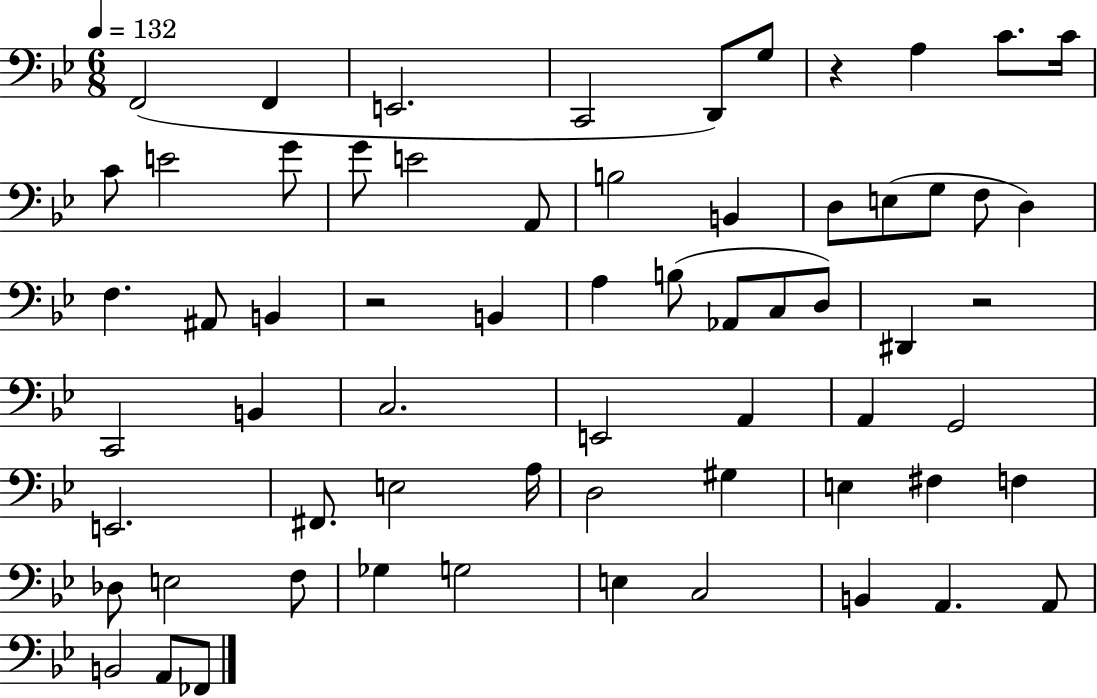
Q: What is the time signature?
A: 6/8